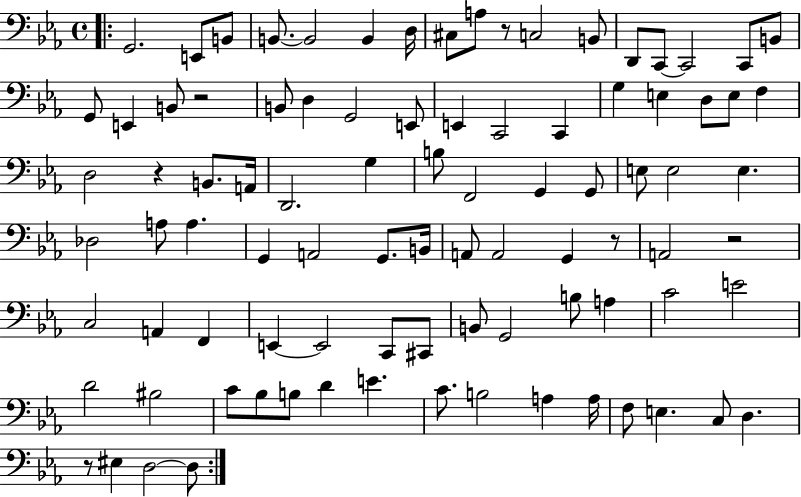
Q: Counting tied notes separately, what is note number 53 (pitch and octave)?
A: G2